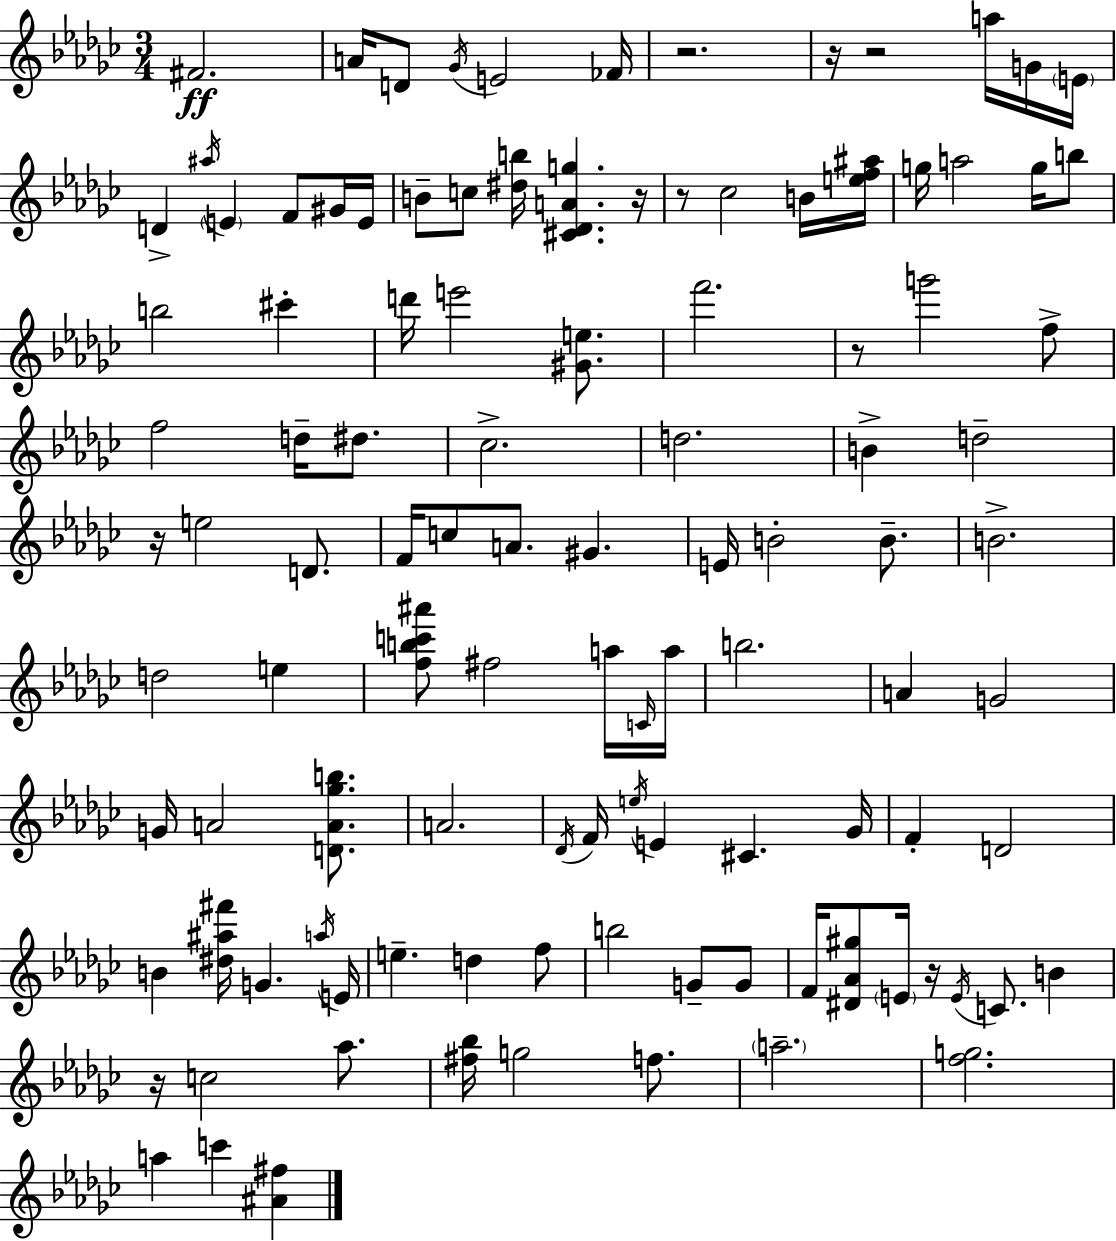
F#4/h. A4/s D4/e {Gb4/s} E4/h Fb4/s R/h. R/s R/h A5/s G4/s E4/s D4/q {A#5/s} E4/q F4/e G#4/s E4/s B4/e C5/e [D#5,B5]/s [C#4,Db4,A4,G5]/q. R/s R/e Cb5/h B4/s [E5,F5,A#5]/s G5/s A5/h G5/s B5/e B5/h C#6/q D6/s E6/h [G#4,E5]/e. F6/h. R/e G6/h F5/e F5/h D5/s D#5/e. Cb5/h. D5/h. B4/q D5/h R/s E5/h D4/e. F4/s C5/e A4/e. G#4/q. E4/s B4/h B4/e. B4/h. D5/h E5/q [F5,B5,C6,A#6]/e F#5/h A5/s {C4/s} A5/s B5/h. A4/q G4/h G4/s A4/h [D4,A4,Gb5,B5]/e. A4/h. {Db4/s} F4/s {E5/s} E4/q C#4/q. Gb4/s F4/q D4/h B4/q [D#5,A#5,F#6]/s G4/q. {A5/s} E4/s E5/q. D5/q F5/e B5/h G4/e G4/e F4/s [D#4,Ab4,G#5]/e E4/s R/s {E4/s} C4/e. B4/q R/s C5/h Ab5/e. [F#5,Bb5]/s G5/h F5/e. A5/h. [F5,G5]/h. A5/q C6/q [A#4,F#5]/q